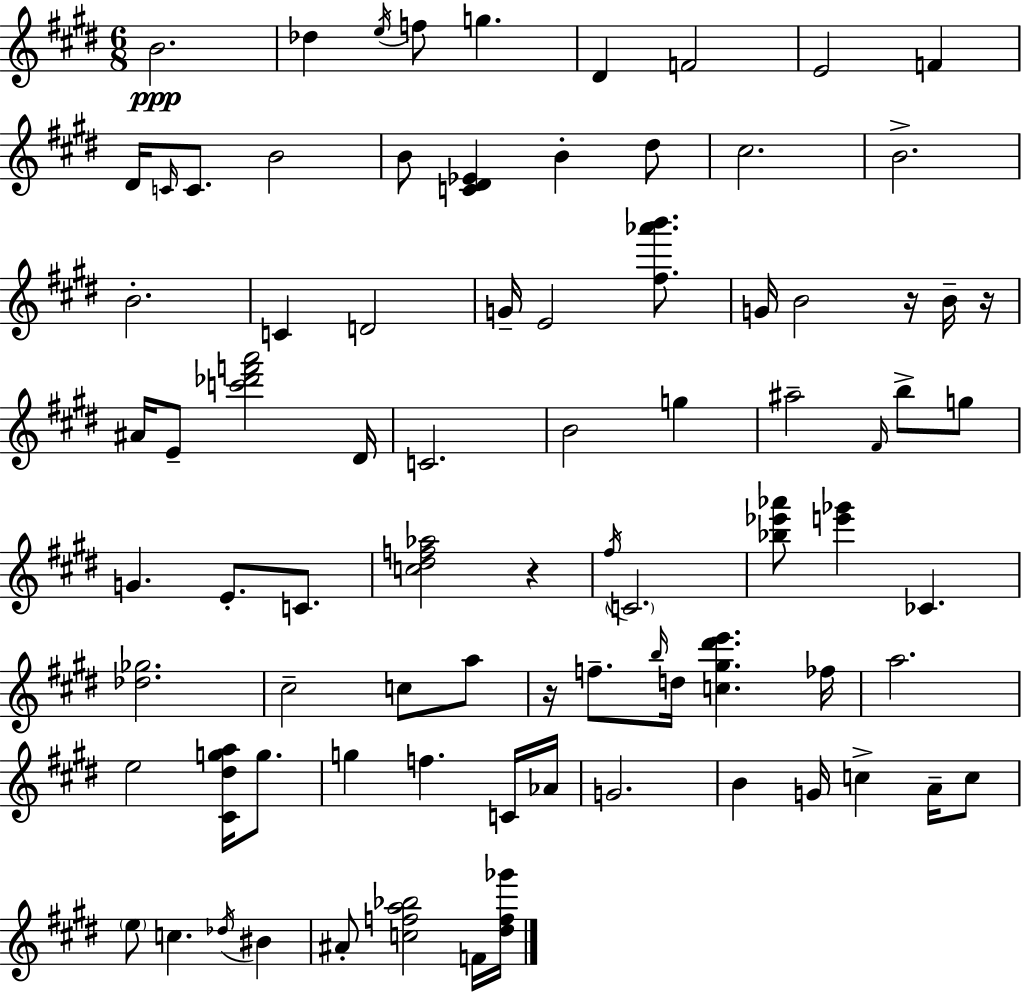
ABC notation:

X:1
T:
M:6/8
L:1/8
K:E
!ppp!B6 | _d2 {/e/2} =f =g3 | D2 =F4 | E4 =F2 |
D/2 {=C/2} =C3/2 B4 | B [=CD_E]2 .B2 d | c6 | !accent!B6 |
.B6 | =C2 =D4 | !tenuto!=G/2 E4 [f_a'b']3/2 | =G/2 B4 z/2 !tenuto!B/2 z/2 |
^A/2 !tenuto!E [=c'_d'=f'=a']4 ^D/2 | =C6 | B4 =g2 | !tenuto!^a4 {F/2} !accent!b =g |
=G3 .E3/2 =C3/2 | [=cd=f_a]4 z2 | {/f/2} =C6 | [_b_e'_a'] [=e'_g']2 _C3 |
[_d_g]6 | !tenuto!c4 =c a | z/2 !tenuto!=f3/2 {b/2} =d/2 [=cg^d'e']3 _f/2 | a6 |
e4 [Cd=ga]/2 =g3/2 | =g2 =f3 =C/2 _A/2 | =G6 | B2 =G/2 !accent!=c2 !tenuto!A/2 =c |
e =c3 {/_d/2} ^B2 | .^A [=c=f=a_b]4 =F/2 [d=f_g']/2 |]